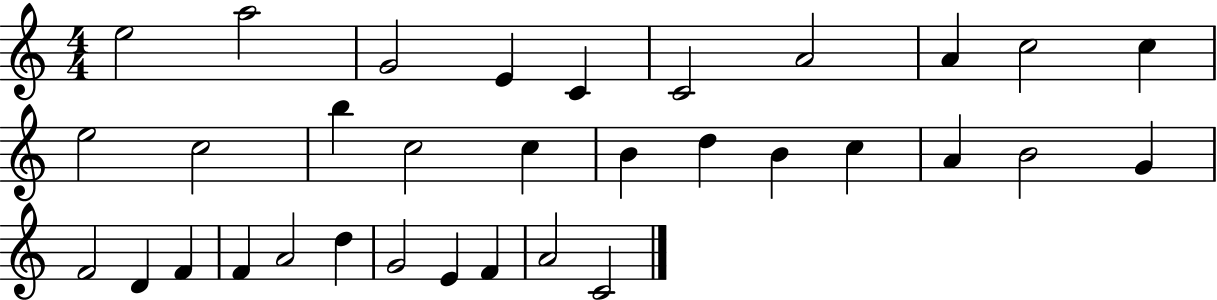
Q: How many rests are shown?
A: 0